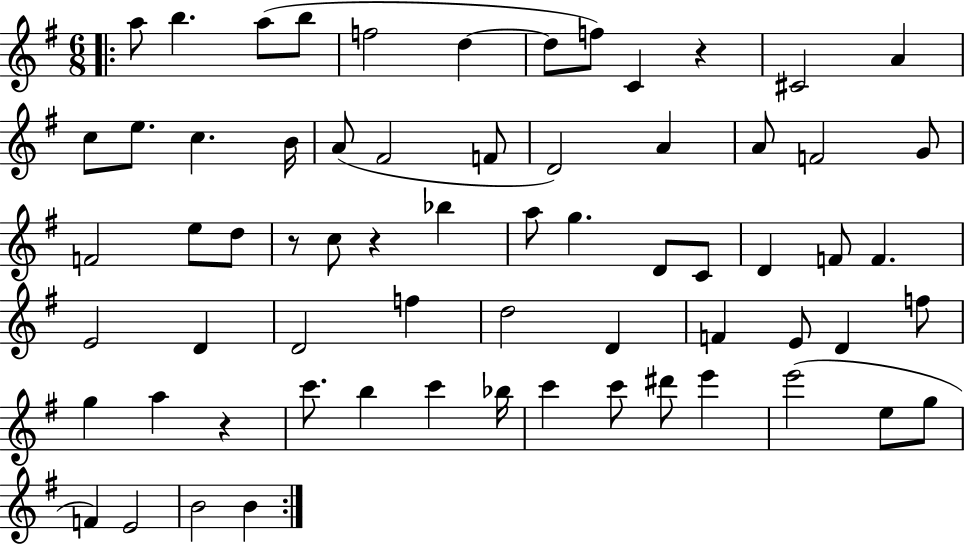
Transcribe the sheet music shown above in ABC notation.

X:1
T:
M:6/8
L:1/8
K:G
|: a b3 (a b | =f4 d2- | d =f) C2 z2 | ^C4 A2 |
c e3/2 c3 B/2 | (A F4 =F | D4) A2 | A =F4 G |
=F4 e d | z c z2 _b2 | a g3 D C | D2 =F =F3 |
E4 D2 | D4 =f2 | d4 D2 | =F2 E D2 =f |
g2 a2 z2 | c'3/2 b2 c'2 _b/2 | c'2 c' ^d' e'2 | (e'4 e g |
=F2) E4 | B4 B2 :|